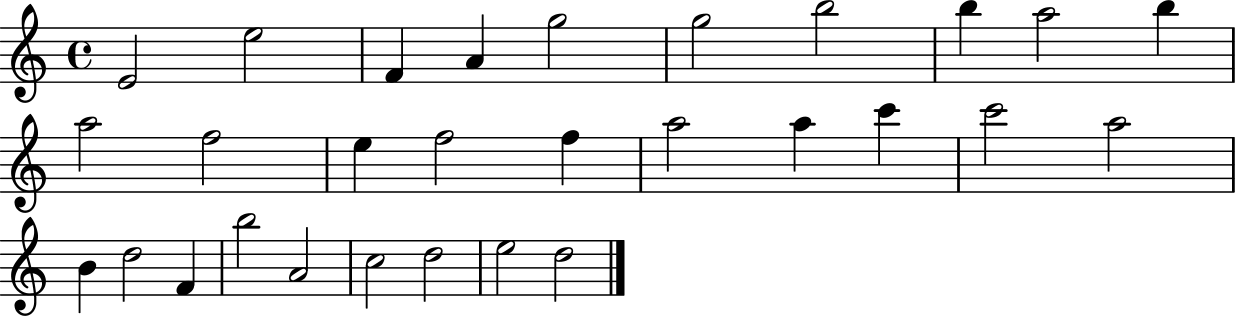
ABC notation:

X:1
T:
M:C
L:1/8
K:C
E4 e4 | F2 A2 g4 | g4 b4 | b2 a4 b2 |
a4 f4 | e2 f4 f2 | a4 a2 c'2 | c'4 a4 |
B2 d4 F2 | b4 A4 | c4 d4 | e4 d4 |]